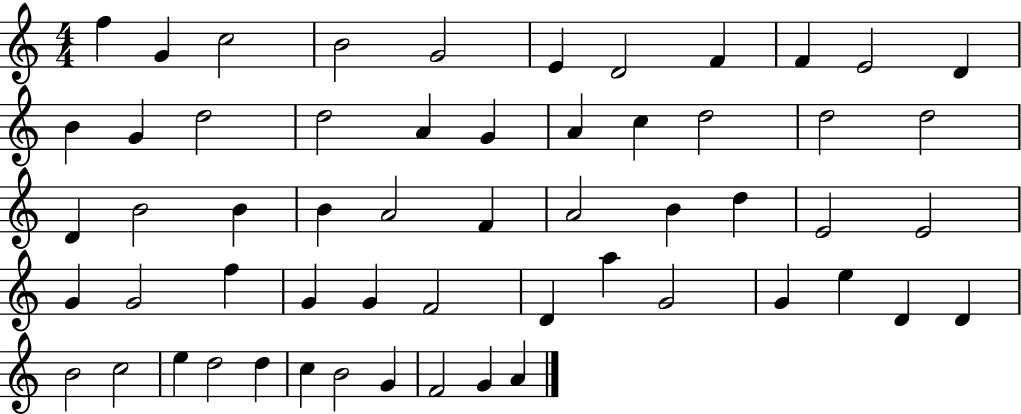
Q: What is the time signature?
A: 4/4